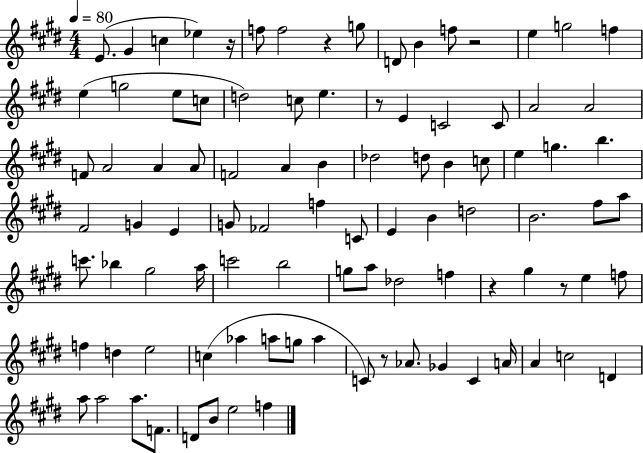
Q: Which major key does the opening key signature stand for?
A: E major